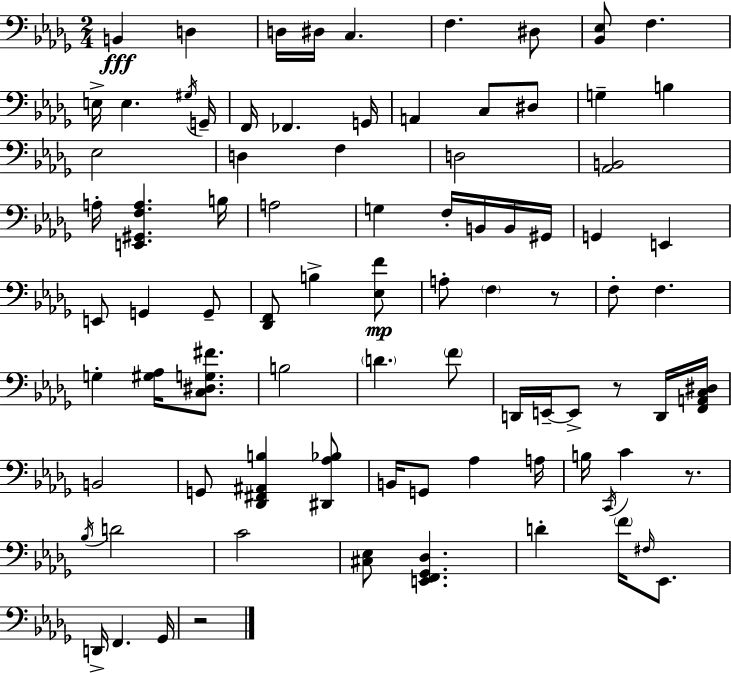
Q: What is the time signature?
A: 2/4